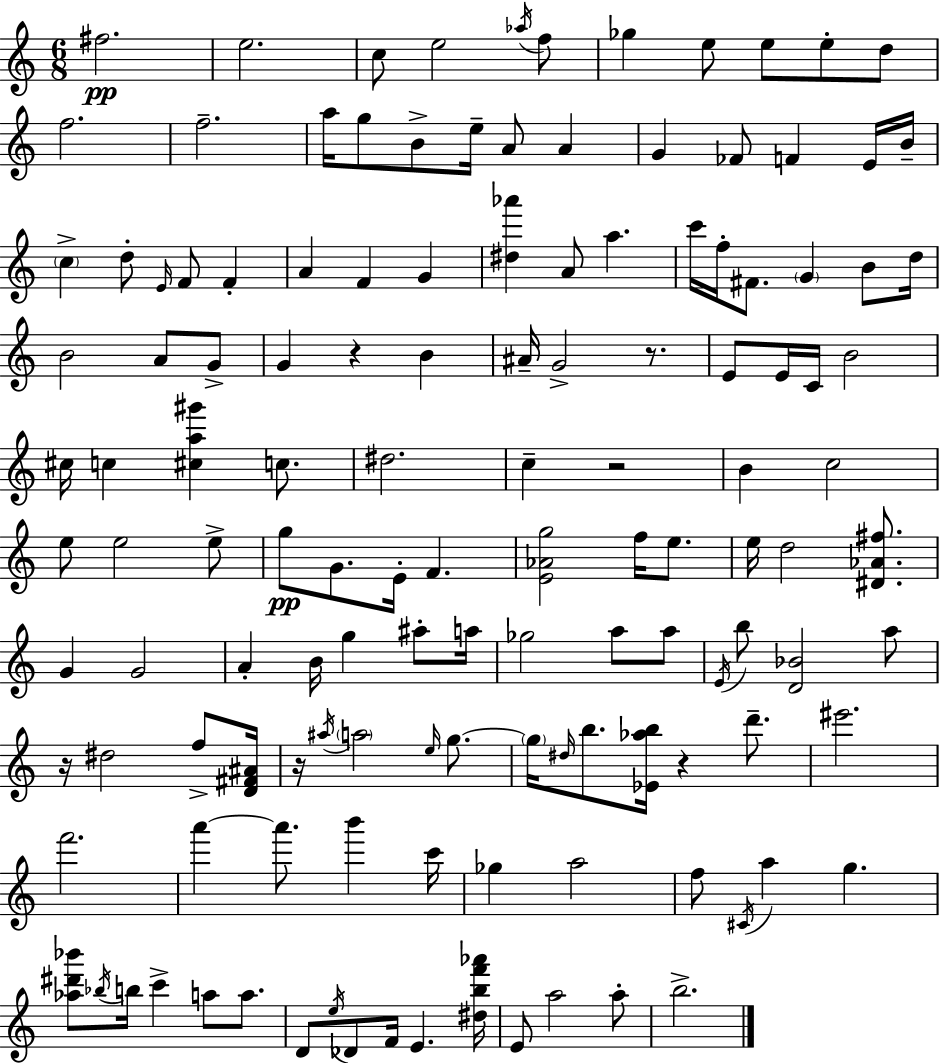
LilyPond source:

{
  \clef treble
  \numericTimeSignature
  \time 6/8
  \key c \major
  fis''2.\pp | e''2. | c''8 e''2 \acciaccatura { aes''16 } f''8 | ges''4 e''8 e''8 e''8-. d''8 | \break f''2. | f''2.-- | a''16 g''8 b'8-> e''16-- a'8 a'4 | g'4 fes'8 f'4 e'16 b'16-- | \break \parenthesize c''4-> d''8-. \grace { e'16 } f'8 f'4-. | a'4 f'4 g'4 | <dis'' aes'''>4 a'8 a''4. | c'''16 f''16-. fis'8. \parenthesize g'4 b'8 d''16 | \break b'2 a'8 g'8-> | g'4 r4 b'4 | ais'16-- g'2-> r8. | e'8 e'16 c'16 b'2 | \break cis''16 c''4 <cis'' a'' gis'''>4 c''8. | dis''2. | c''4-- r2 | b'4 c''2 | \break e''8 e''2 e''8-> | g''8\pp g'8. e'16-. f'4. | <e' aes' g''>2 f''16 e''8. | e''16 d''2 <dis' aes' fis''>8. | \break g'4 g'2 | a'4-. b'16 g''4 ais''8-. a''16 | ges''2 a''8 a''8 | \acciaccatura { e'16 } b''8 <d' bes'>2 a''8 | \break r16 dis''2 f''8-> <d' fis' ais'>16 | r16 \acciaccatura { ais''16 } \parenthesize a''2 \grace { e''16 } g''8.~ | \parenthesize g''16 \grace { dis''16 } b''8. <ees' aes'' b''>16 r4 d'''8.-- | eis'''2. | \break f'''2. | a'''4~ a'''8. b'''4 c'''16 | ges''4 a''2 | f''8 \acciaccatura { cis'16 } a''4 g''4. | \break <aes'' dis''' bes'''>8 \acciaccatura { bes''16 } b''16 c'''4-> a''8 a''8. | d'8 \acciaccatura { e''16 } des'8 f'16 e'4. <dis'' b'' f''' aes'''>16 | e'8 a''2 a''8-. | b''2.-> | \break \bar "|."
}